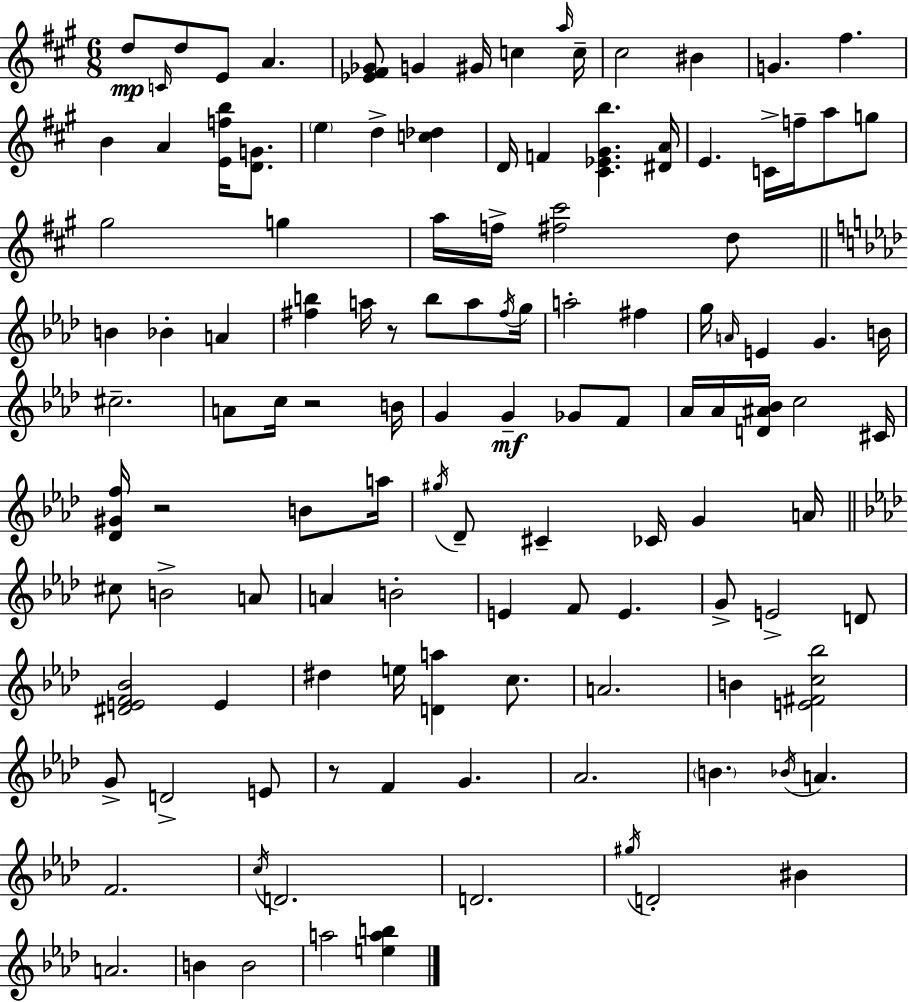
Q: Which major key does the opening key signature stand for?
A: A major